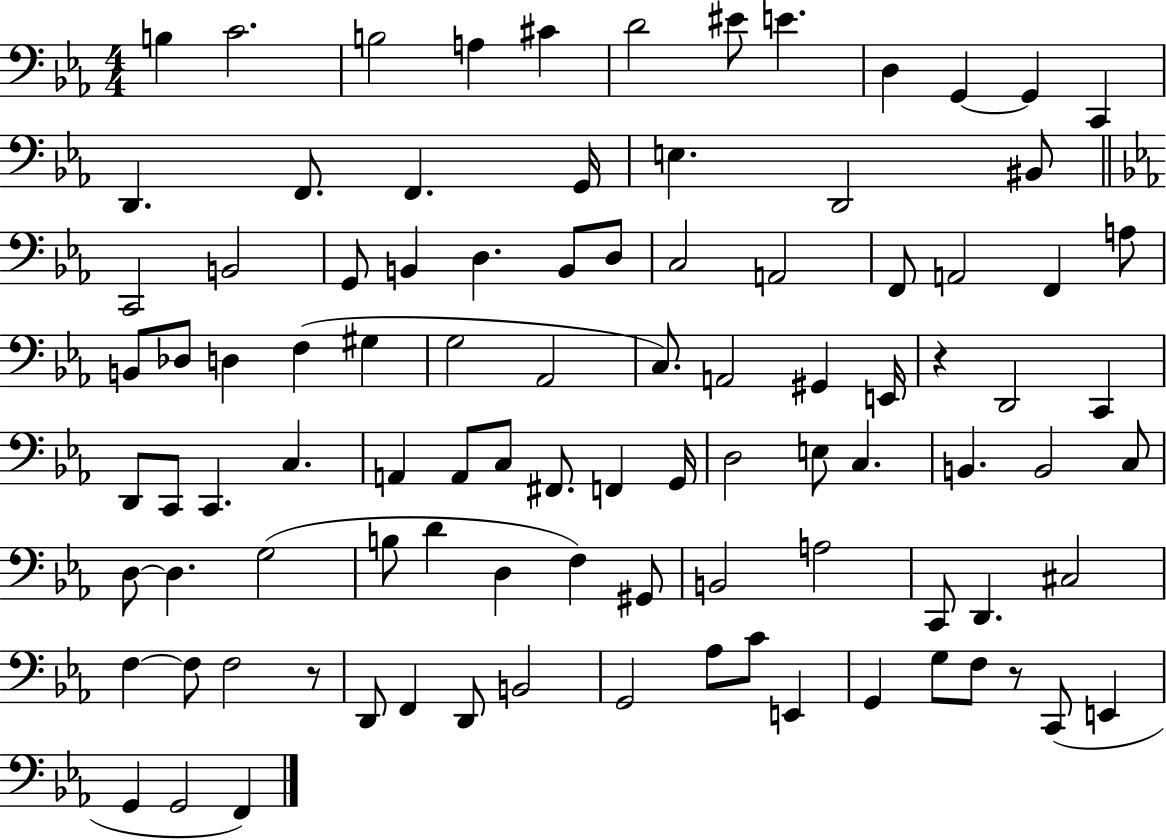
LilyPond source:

{
  \clef bass
  \numericTimeSignature
  \time 4/4
  \key ees \major
  b4 c'2. | b2 a4 cis'4 | d'2 eis'8 e'4. | d4 g,4~ g,4 c,4 | \break d,4. f,8. f,4. g,16 | e4. d,2 bis,8 | \bar "||" \break \key c \minor c,2 b,2 | g,8 b,4 d4. b,8 d8 | c2 a,2 | f,8 a,2 f,4 a8 | \break b,8 des8 d4 f4( gis4 | g2 aes,2 | c8.) a,2 gis,4 e,16 | r4 d,2 c,4 | \break d,8 c,8 c,4. c4. | a,4 a,8 c8 fis,8. f,4 g,16 | d2 e8 c4. | b,4. b,2 c8 | \break d8~ d4. g2( | b8 d'4 d4 f4) gis,8 | b,2 a2 | c,8 d,4. cis2 | \break f4~ f8 f2 r8 | d,8 f,4 d,8 b,2 | g,2 aes8 c'8 e,4 | g,4 g8 f8 r8 c,8( e,4 | \break g,4 g,2 f,4) | \bar "|."
}